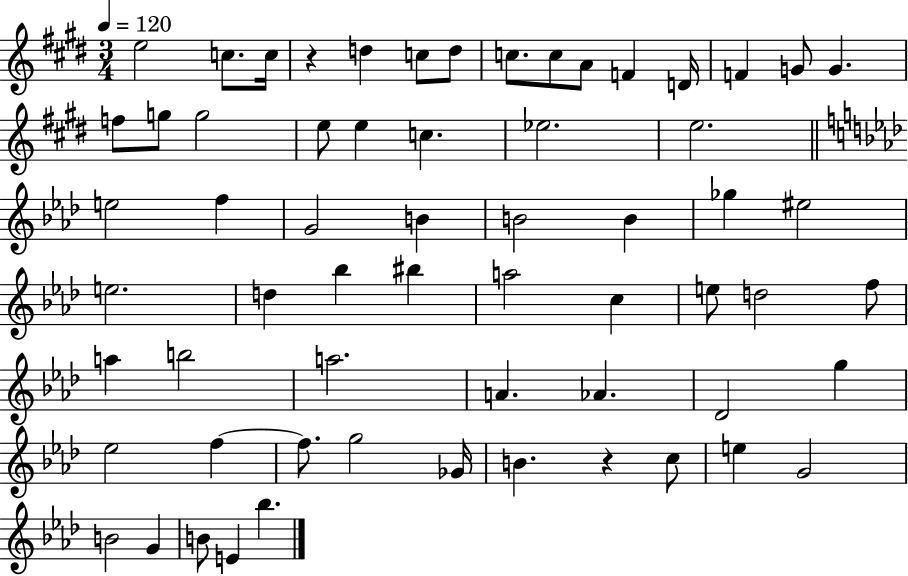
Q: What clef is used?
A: treble